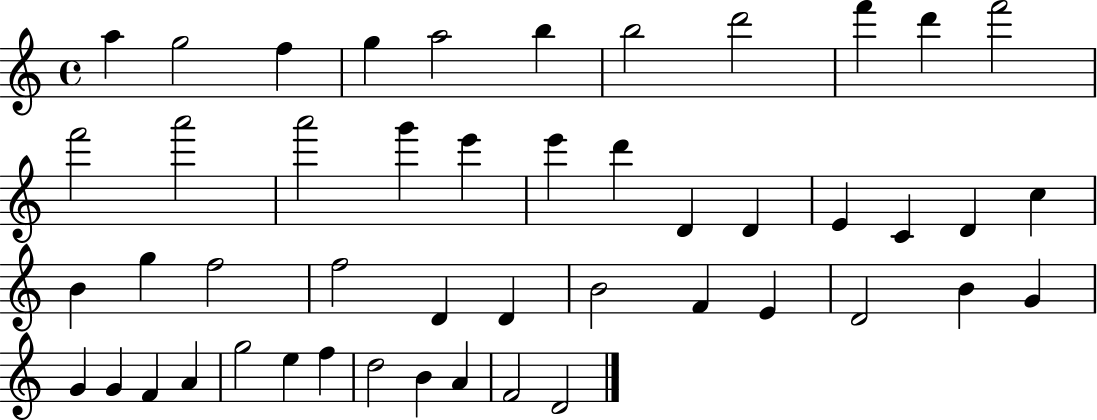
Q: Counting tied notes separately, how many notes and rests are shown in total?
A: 48